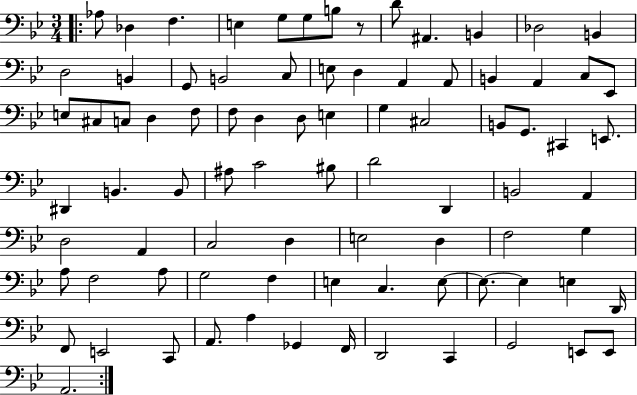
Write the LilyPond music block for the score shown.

{
  \clef bass
  \numericTimeSignature
  \time 3/4
  \key bes \major
  \repeat volta 2 { \bar ".|:" aes8 des4 f4. | e4 g8 g8 b8 r8 | d'8 ais,4. b,4 | des2 b,4 | \break d2 b,4 | g,8 b,2 c8 | e8 d4 a,4 a,8 | b,4 a,4 c8 ees,8 | \break e8 cis8 c8 d4 f8 | f8 d4 d8 e4 | g4 cis2 | b,8 g,8. cis,4 e,8. | \break dis,4 b,4. b,8 | ais8 c'2 bis8 | d'2 d,4 | b,2 a,4 | \break d2 a,4 | c2 d4 | e2 d4 | f2 g4 | \break a8 f2 a8 | g2 f4 | e4 c4. e8~ | e8.~ e4 e4 d,16 | \break f,8 e,2 c,8 | a,8. a4 ges,4 f,16 | d,2 c,4 | g,2 e,8 e,8 | \break a,2. | }
}